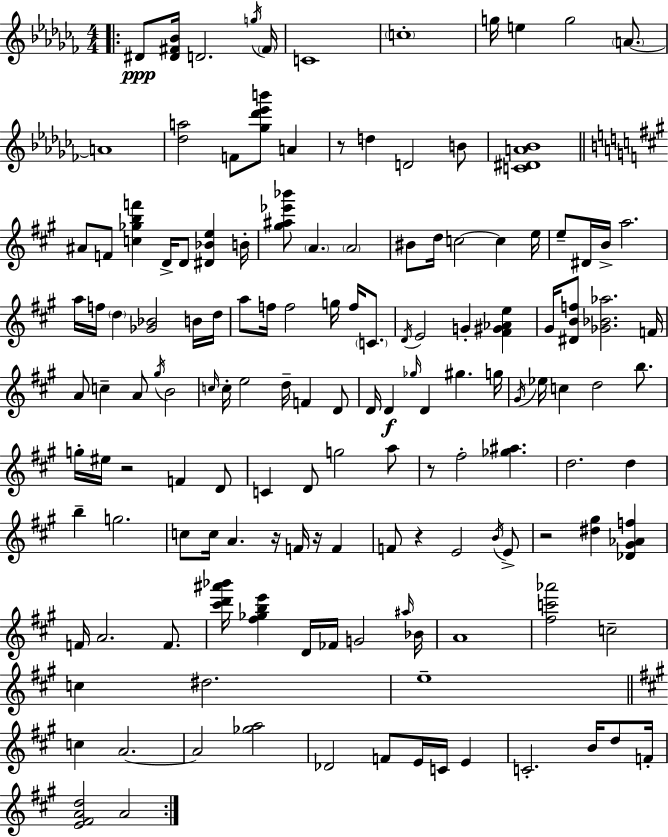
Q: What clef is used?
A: treble